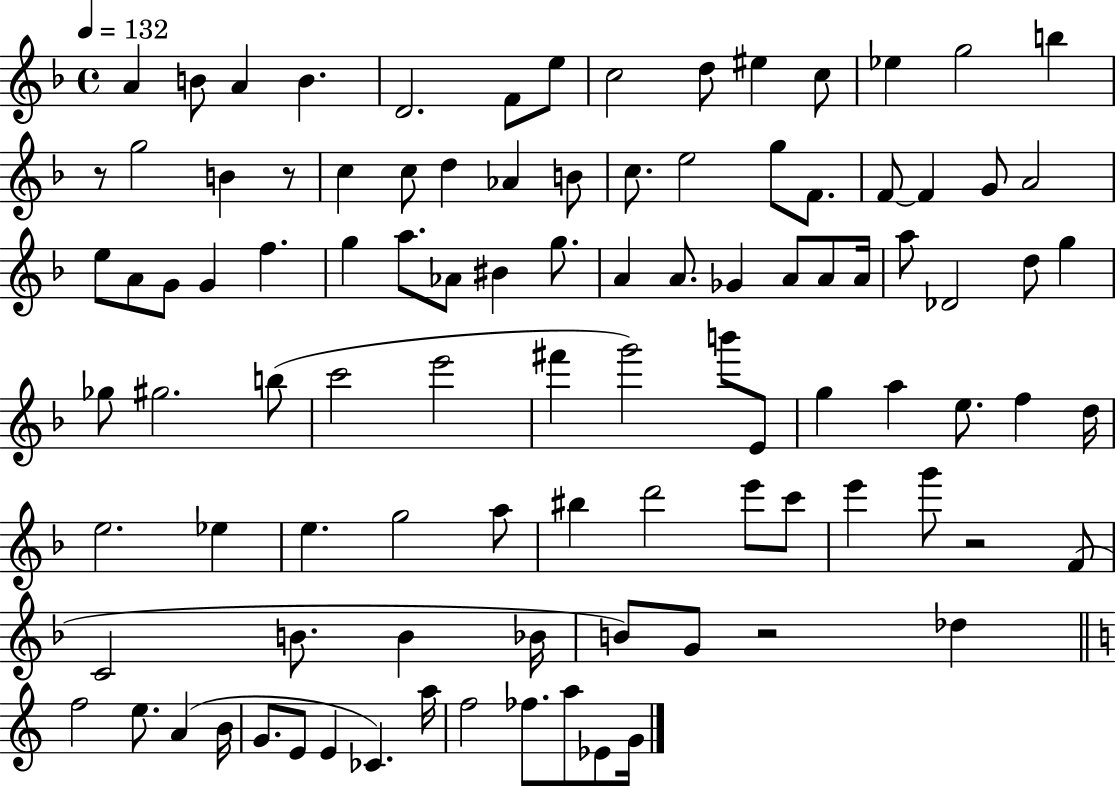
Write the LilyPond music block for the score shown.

{
  \clef treble
  \time 4/4
  \defaultTimeSignature
  \key f \major
  \tempo 4 = 132
  a'4 b'8 a'4 b'4. | d'2. f'8 e''8 | c''2 d''8 eis''4 c''8 | ees''4 g''2 b''4 | \break r8 g''2 b'4 r8 | c''4 c''8 d''4 aes'4 b'8 | c''8. e''2 g''8 f'8. | f'8~ f'4 g'8 a'2 | \break e''8 a'8 g'8 g'4 f''4. | g''4 a''8. aes'8 bis'4 g''8. | a'4 a'8. ges'4 a'8 a'8 a'16 | a''8 des'2 d''8 g''4 | \break ges''8 gis''2. b''8( | c'''2 e'''2 | fis'''4 g'''2) b'''8 e'8 | g''4 a''4 e''8. f''4 d''16 | \break e''2. ees''4 | e''4. g''2 a''8 | bis''4 d'''2 e'''8 c'''8 | e'''4 g'''8 r2 f'8( | \break c'2 b'8. b'4 bes'16 | b'8) g'8 r2 des''4 | \bar "||" \break \key c \major f''2 e''8. a'4( b'16 | g'8. e'8 e'4 ces'4.) a''16 | f''2 fes''8. a''8 ees'8 g'16 | \bar "|."
}